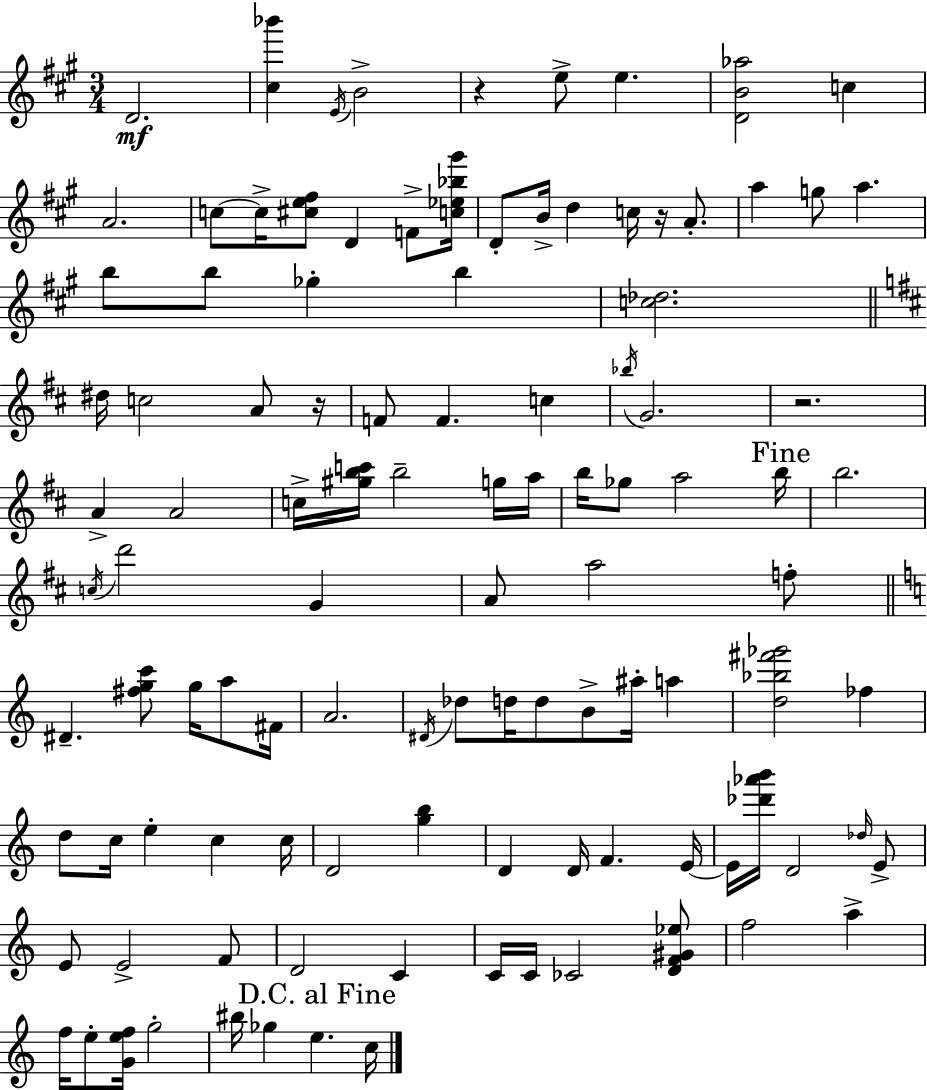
D4/h. [C#5,Bb6]/q {E4/s} B4/h R/q E5/e E5/q. [D4,B4,Ab5]/h C5/q A4/h. C5/e C5/s [C#5,E5,F#5]/e D4/q F4/e [C5,Eb5,Bb5,G#6]/s D4/e B4/s D5/q C5/s R/s A4/e. A5/q G5/e A5/q. B5/e B5/e Gb5/q B5/q [C5,Db5]/h. D#5/s C5/h A4/e R/s F4/e F4/q. C5/q {Bb5/s} G4/h. R/h. A4/q A4/h C5/s [G#5,B5,C6]/s B5/h G5/s A5/s B5/s Gb5/e A5/h B5/s B5/h. {C5/s} D6/h G4/q A4/e A5/h F5/e D#4/q. [F#5,G5,C6]/e G5/s A5/e F#4/s A4/h. {D#4/s} Db5/e D5/s D5/e B4/e A#5/s A5/q [D5,Bb5,F#6,Gb6]/h Fb5/q D5/e C5/s E5/q C5/q C5/s D4/h [G5,B5]/q D4/q D4/s F4/q. E4/s E4/s [Db6,Ab6,B6]/s D4/h {Db5/s} E4/e E4/e E4/h F4/e D4/h C4/q C4/s C4/s Cb4/h [D4,F4,G#4,Eb5]/e F5/h A5/q F5/s E5/e [G4,E5,F5]/s G5/h B#5/s Gb5/q E5/q. C5/s